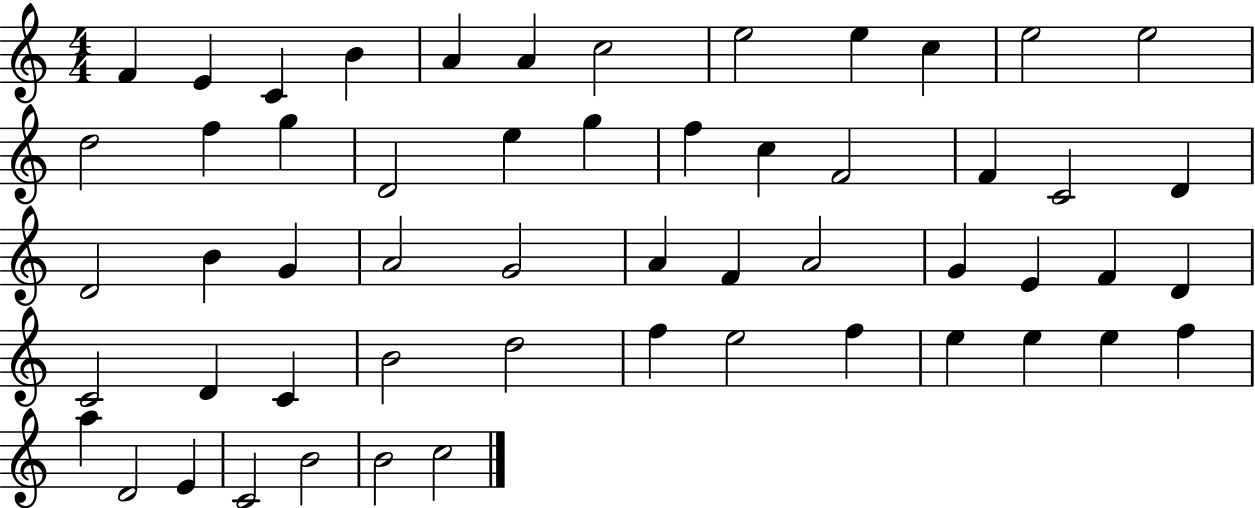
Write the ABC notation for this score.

X:1
T:
M:4/4
L:1/8
K:C
F2 E2 C2 B2 | A2 A2 c4 | e4 e2 c2 | e4 e4 |
d4 f2 g2 | D4 e2 g2 | f2 c2 F4 | F2 C4 D2 |
D4 B2 G2 | A4 G4 | A2 F2 A4 | G2 E2 F2 D2 |
C4 D2 C2 | B4 d4 | f2 e4 f2 | e2 e2 e2 f2 |
a2 D4 E2 | C4 B4 | B4 c4 |]